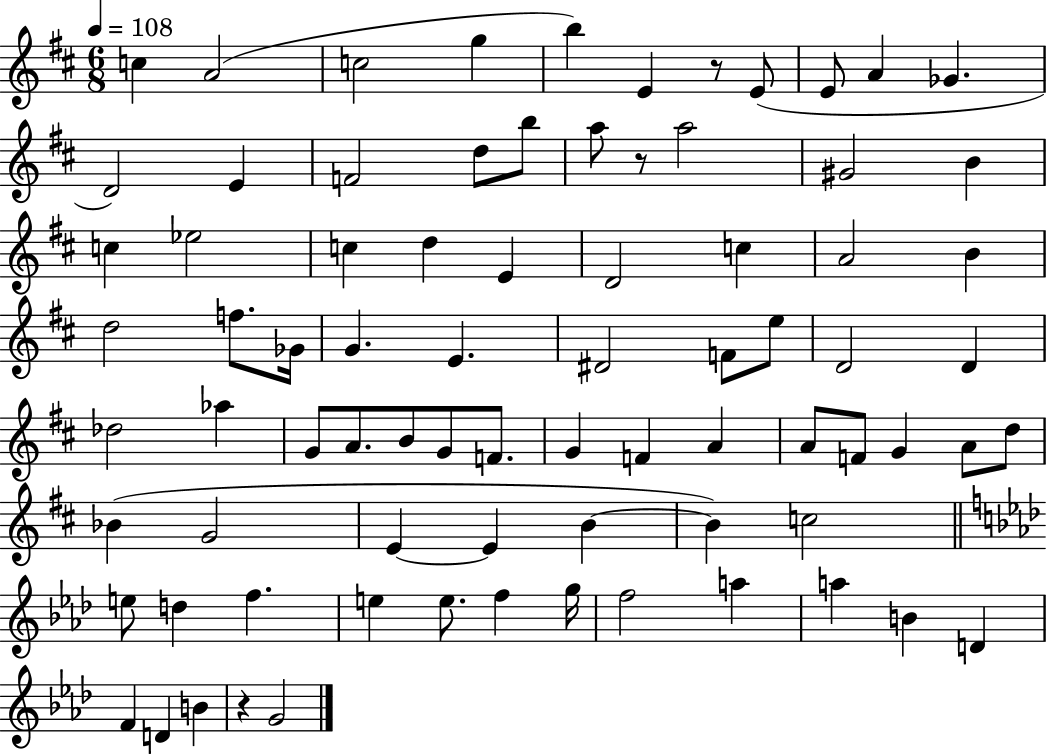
C5/q A4/h C5/h G5/q B5/q E4/q R/e E4/e E4/e A4/q Gb4/q. D4/h E4/q F4/h D5/e B5/e A5/e R/e A5/h G#4/h B4/q C5/q Eb5/h C5/q D5/q E4/q D4/h C5/q A4/h B4/q D5/h F5/e. Gb4/s G4/q. E4/q. D#4/h F4/e E5/e D4/h D4/q Db5/h Ab5/q G4/e A4/e. B4/e G4/e F4/e. G4/q F4/q A4/q A4/e F4/e G4/q A4/e D5/e Bb4/q G4/h E4/q E4/q B4/q B4/q C5/h E5/e D5/q F5/q. E5/q E5/e. F5/q G5/s F5/h A5/q A5/q B4/q D4/q F4/q D4/q B4/q R/q G4/h